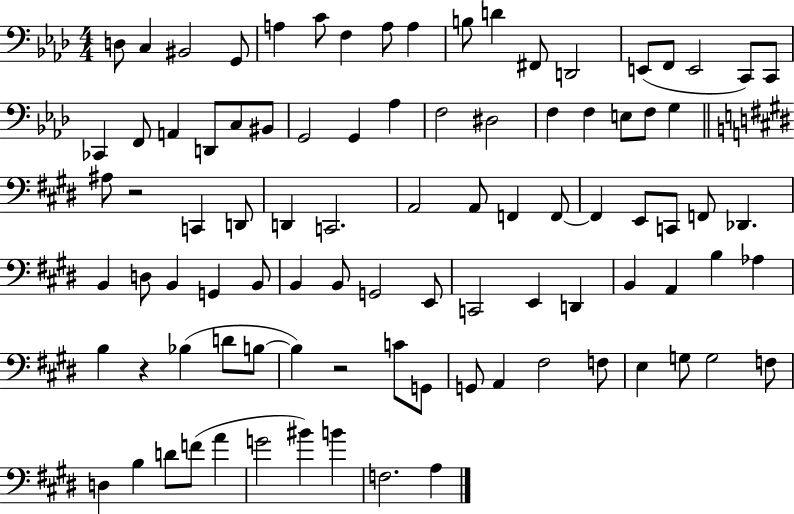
D3/e C3/q B#2/h G2/e A3/q C4/e F3/q A3/e A3/q B3/e D4/q F#2/e D2/h E2/e F2/e E2/h C2/e C2/e Cb2/q F2/e A2/q D2/e C3/e B#2/e G2/h G2/q Ab3/q F3/h D#3/h F3/q F3/q E3/e F3/e G3/q A#3/e R/h C2/q D2/e D2/q C2/h. A2/h A2/e F2/q F2/e F2/q E2/e C2/e F2/e Db2/q. B2/q D3/e B2/q G2/q B2/e B2/q B2/e G2/h E2/e C2/h E2/q D2/q B2/q A2/q B3/q Ab3/q B3/q R/q Bb3/q D4/e B3/e B3/q R/h C4/e G2/e G2/e A2/q F#3/h F3/e E3/q G3/e G3/h F3/e D3/q B3/q D4/e F4/e A4/q G4/h B#4/q B4/q F3/h. A3/q